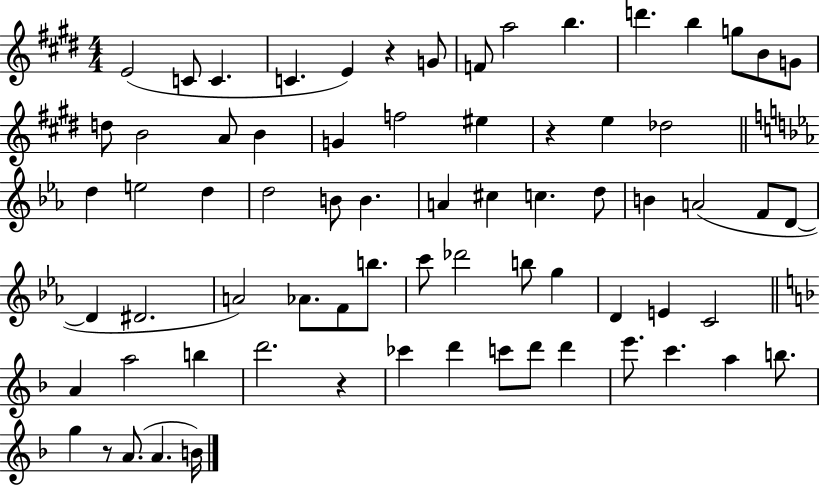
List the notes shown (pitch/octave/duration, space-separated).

E4/h C4/e C4/q. C4/q. E4/q R/q G4/e F4/e A5/h B5/q. D6/q. B5/q G5/e B4/e G4/e D5/e B4/h A4/e B4/q G4/q F5/h E#5/q R/q E5/q Db5/h D5/q E5/h D5/q D5/h B4/e B4/q. A4/q C#5/q C5/q. D5/e B4/q A4/h F4/e D4/e D4/q D#4/h. A4/h Ab4/e. F4/e B5/e. C6/e Db6/h B5/e G5/q D4/q E4/q C4/h A4/q A5/h B5/q D6/h. R/q Cb6/q D6/q C6/e D6/e D6/q E6/e. C6/q. A5/q B5/e. G5/q R/e A4/e. A4/q. B4/s